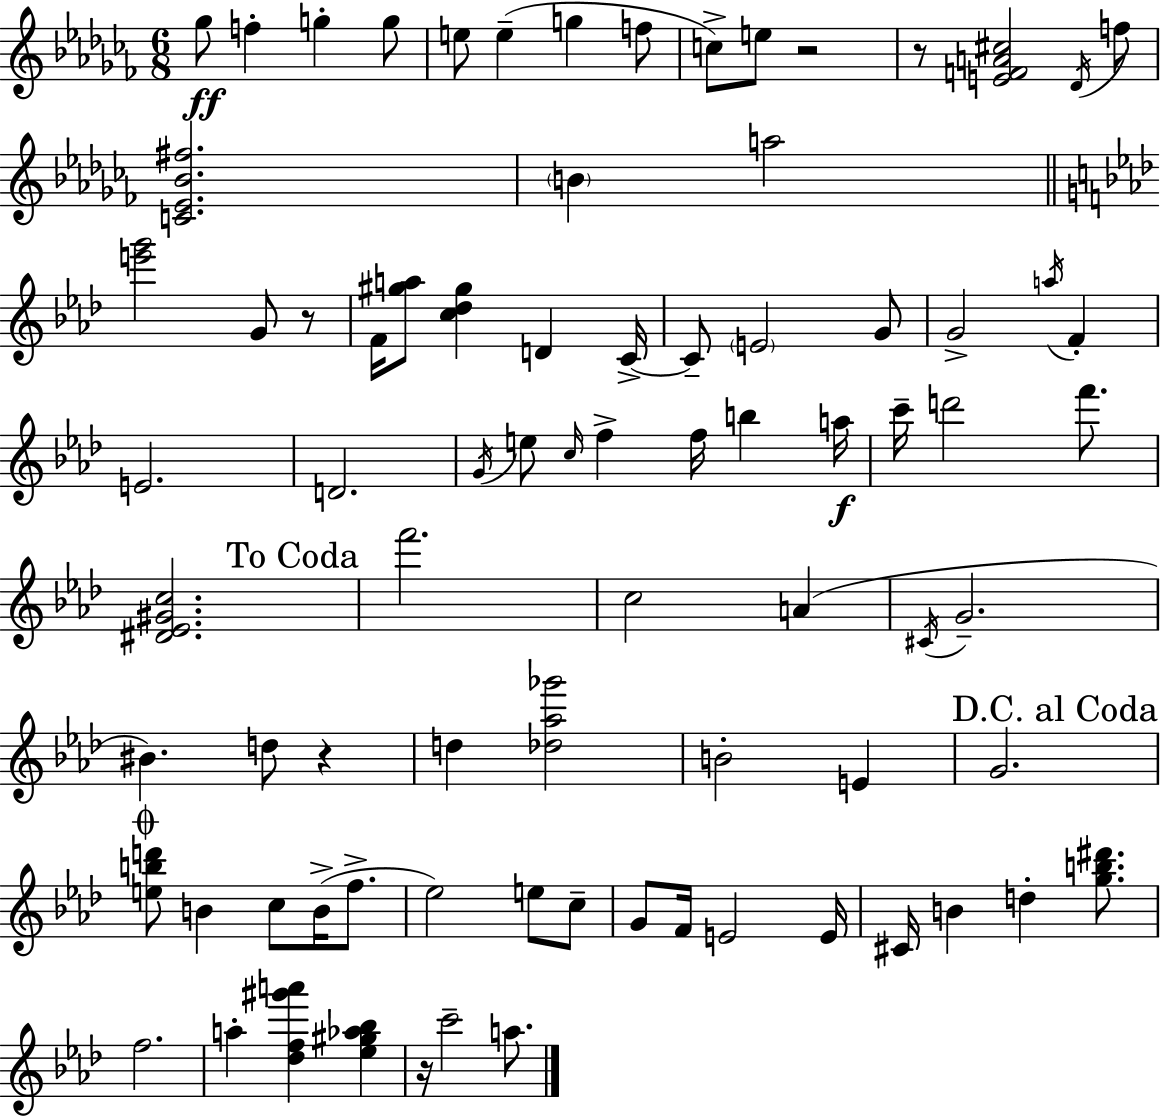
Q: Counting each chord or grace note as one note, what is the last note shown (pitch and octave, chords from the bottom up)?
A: A5